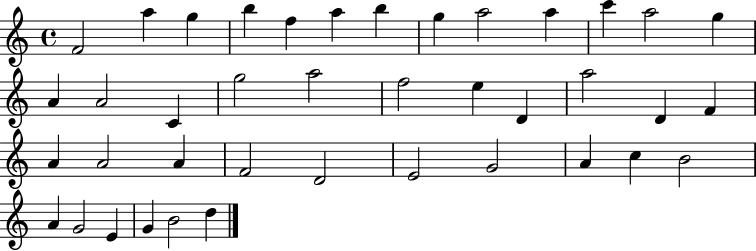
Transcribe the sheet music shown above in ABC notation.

X:1
T:
M:C
L:1/8
K:C
F4 a2 g2 | b2 f2 a2 b2 | g2 a4 a2 | c'2 a4 g2 |
A2 A4 C2 | g4 a4 | f4 e2 D2 | a4 D2 F2 |
A2 A4 A2 | F4 D4 | E4 G4 | A2 c2 B4 |
A2 G4 E2 | G2 B4 d2 |]